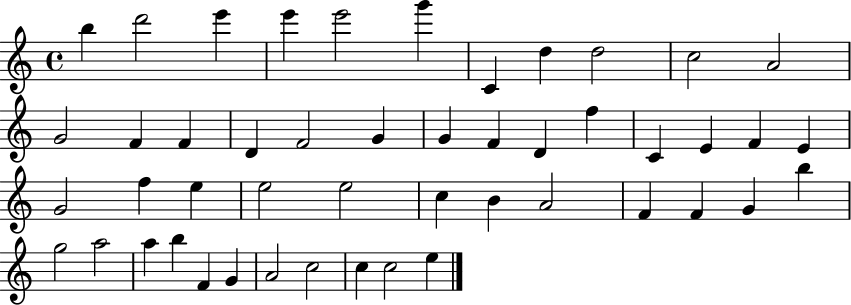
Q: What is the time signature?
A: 4/4